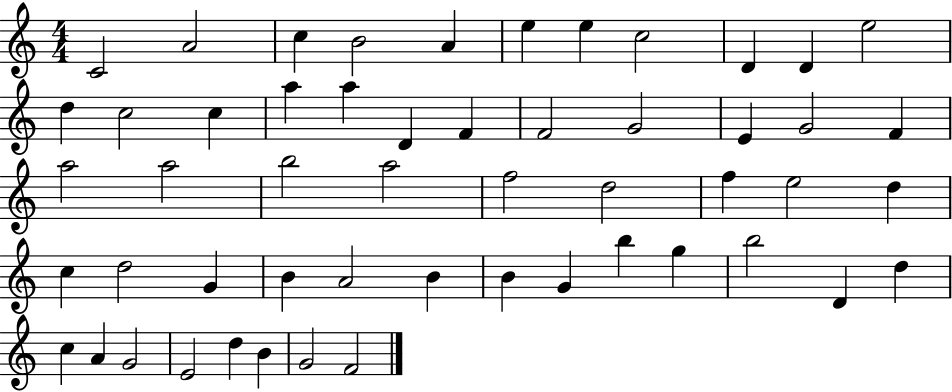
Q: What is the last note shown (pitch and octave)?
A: F4